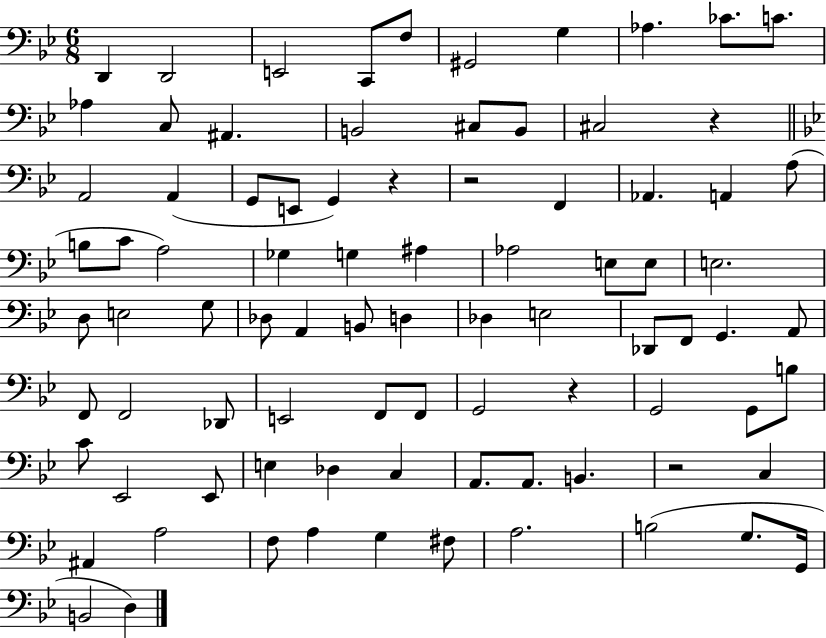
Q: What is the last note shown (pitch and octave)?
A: D3